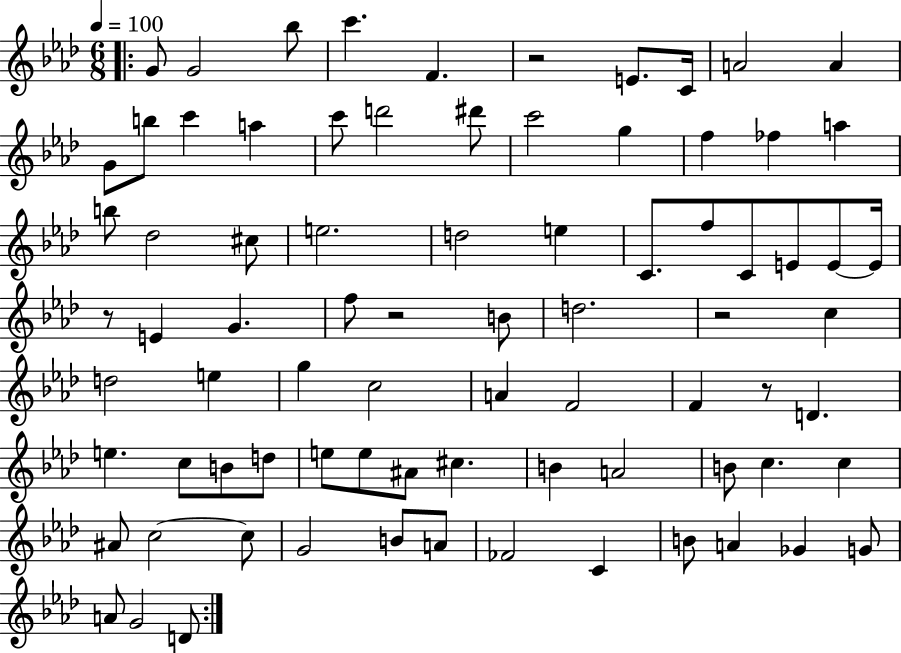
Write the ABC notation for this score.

X:1
T:
M:6/8
L:1/8
Q:1/4=100
K:Ab
|: G G4 b | c'3 F3 | z4 =E3/2 C/2 | =A4 =A2 |
G =b c'2 =a2 | c' =d'4 ^d' | c'4 g2 | f2 _f2 =a2 |
=b d4 ^c | =e6 | =d4 =e2 | C3/2 f C =E =E- =E/2 |
z =E2 G3 | f z4 =B | =d6 | z4 c2 |
=d4 =e2 | g2 c4 | =A2 F4 | F2 z =D3 |
=e3 c =B =d | =e =e ^A ^c3 | =B2 =A4 | =B c3 c2 |
^A c4- c | G4 =B =A | _F4 C2 | =B =A2 _G2 =G |
=A G4 =D :|